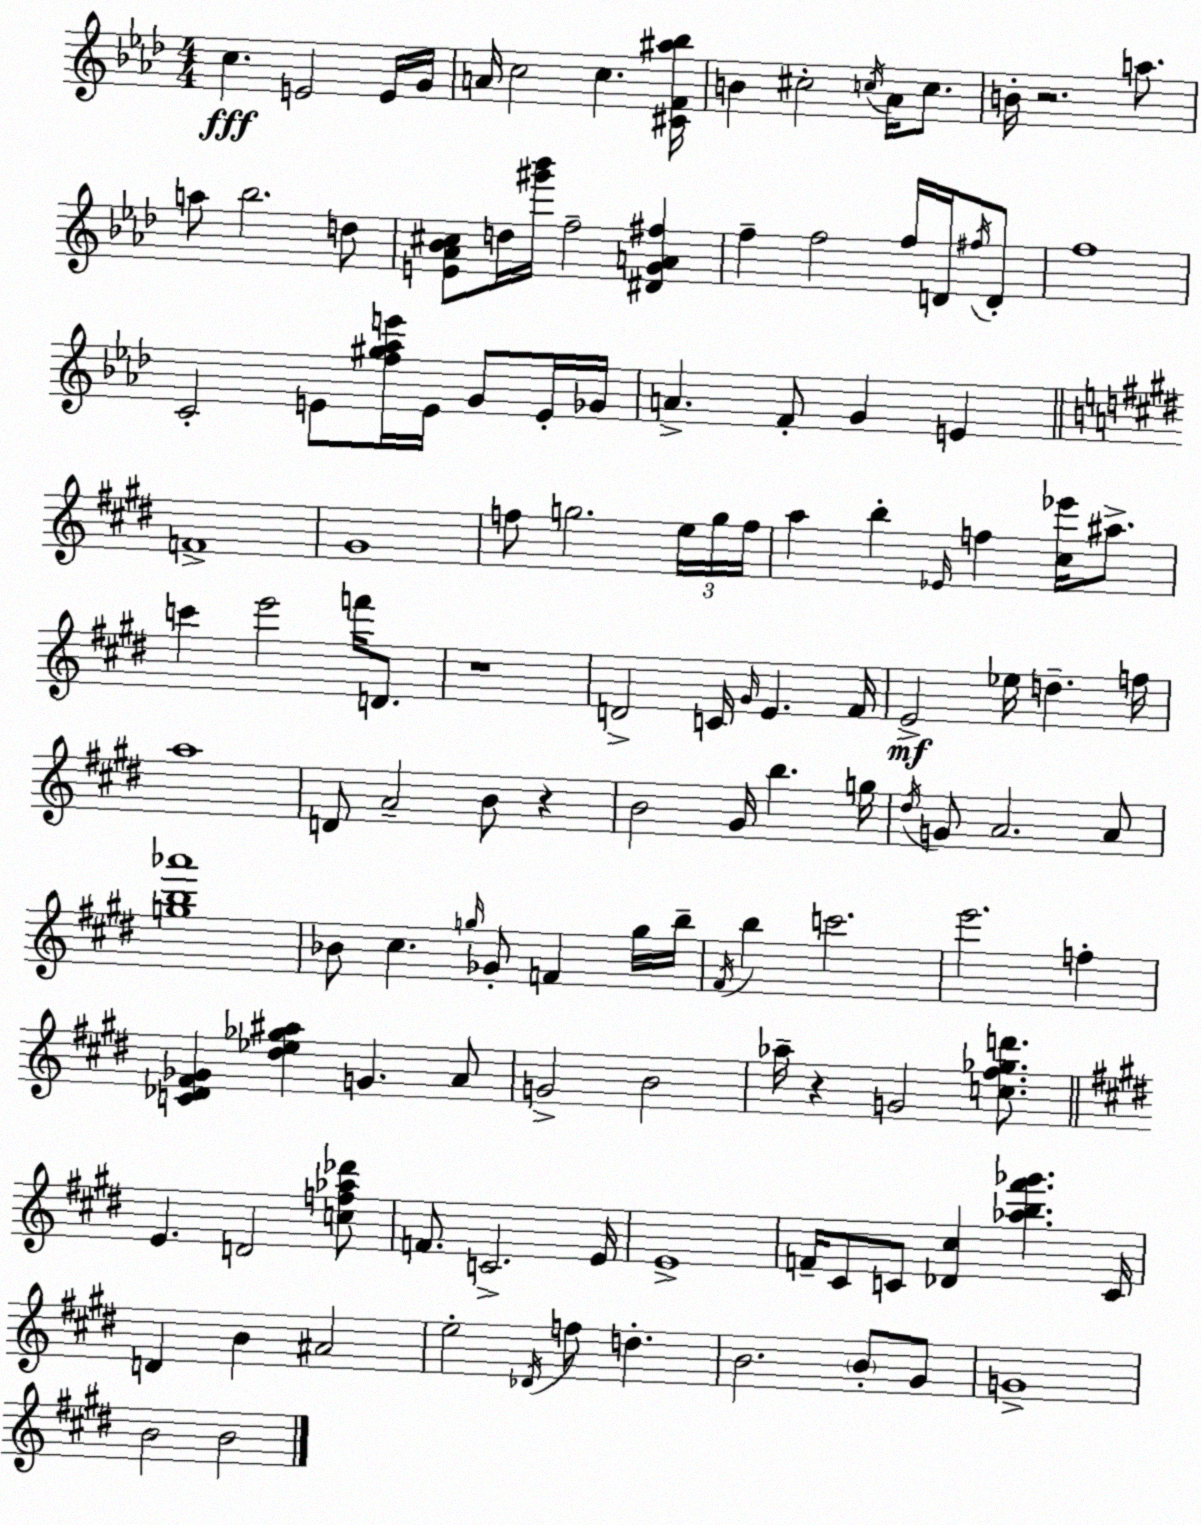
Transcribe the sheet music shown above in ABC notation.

X:1
T:
M:4/4
L:1/8
K:Fm
!fff!c3 =E4 =E/2 G/2 | =A/2 c4 c3 [^CF^ab]/2 | =B2 .^c4 {/=c/2} A/2 =c3/2 | .=B/2 z6 =a3/2 |
=a b6 =d | [=EAB^c] =d/2 [^g'b']/2 !tenuto!f4 [^D=G=A^f]2 | !tenuto!f2 f4 f/2 =D/2 {/^f/2} .=D | f8 |
.C4 =E [f^ga=e']/2 =E/2 =G .=E/2 _G/2 | !accent!=A3 .F G2 =E2 ||
K:E
!accent!=F8 | G8 | =f =g6 (3e/2 =g/2 =f/2 | a2 .b2 {_E/2} =f2 [c_e']/2 !accent!^a3/2 |
=c'2 e'4 =f'/2 =D3/2 | z8 | !accent!=D4 =C/2 {G/2} E3 F/2 | !mf!!accent!E4 _e/2 !tenuto!=d3 =f/2 |
a8 | =D !tenuto!A4 B z2 | B4 G/2 b3 =g/2 | {/d/2} =G A6 A |
[=gb_a']8 | _B c3 {=g/2} ._G =F2 =g/2 !tenuto!=b/2 | {/F/2} b2 =c'6 | e'6 .=f2 |
[=C_DF_G]2 [^d_e_g^a]2 =G3 =A | !accent!=G4 B4 | !tenuto!_a/2 z2 =G4 [=cf_g=d']3/2 ||
K:E
E3 =D4 [=c=f_a_d'] | =F3/2 !accent!=C6 E/2 | !accent!E8 | !tenuto!=F/2 C =C [_D^c]2 [_ab^f'_g']3 =C/2 |
=D2 B2 ^A4 | .e4 {/_D/2} =f .=d3 | B6 .B G | !accent!=G8 |
B4 B4 |]